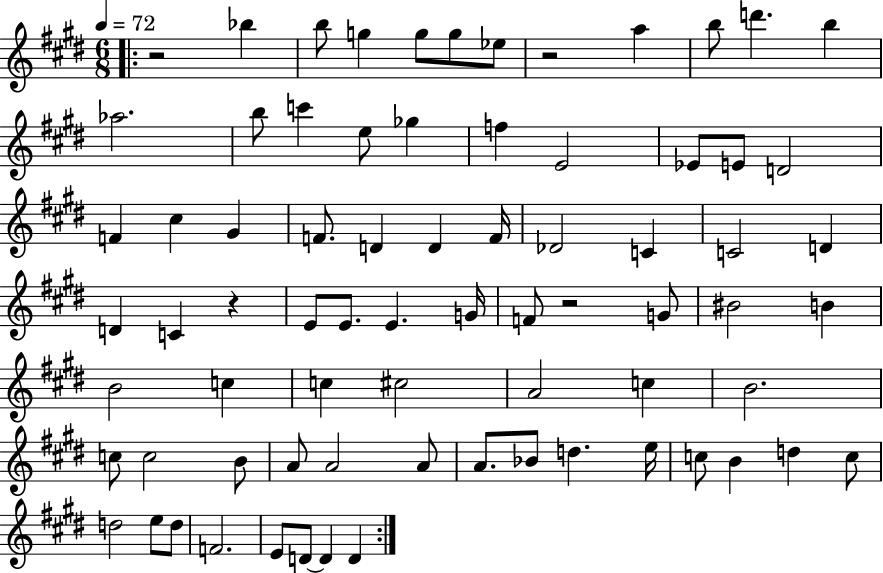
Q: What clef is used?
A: treble